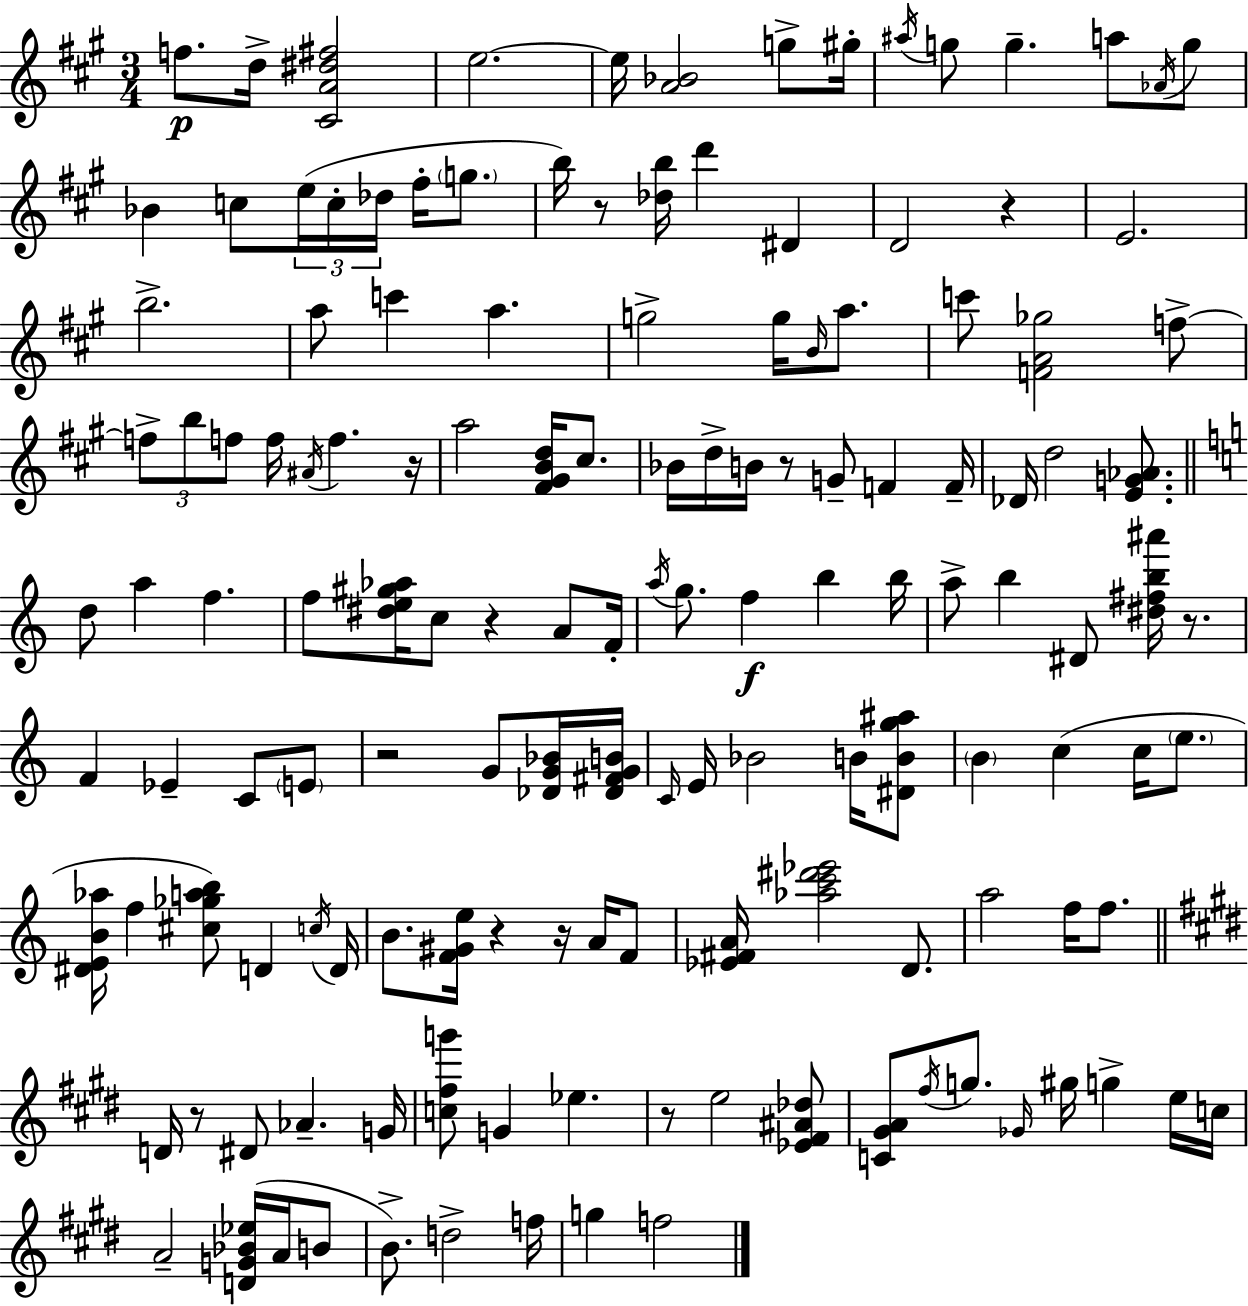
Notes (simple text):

F5/e. D5/s [C#4,A4,D#5,F#5]/h E5/h. E5/s [A4,Bb4]/h G5/e G#5/s {A#5/s} G5/e G5/q. A5/e {Ab4/s} G5/e Bb4/q C5/e 3(E5/s C5/s Db5/s) F#5/s G5/e. B5/s R/e [Db5,B5]/s D6/q D#4/q D4/h R/q E4/h. B5/h. A5/e C6/q A5/q. G5/h G5/s {B4/s} A5/e. C6/e [F4,A4,Gb5]/h F5/e 3(F5/e B5/e F5/e) F5/s {A#4/s} F5/q. R/s A5/h [F#4,G#4,B4,D5]/s C#5/e. Bb4/s D5/s B4/s R/e G4/e F4/q F4/s Db4/s D5/h [E4,G4,Ab4]/e. D5/e A5/q F5/q. F5/e [D#5,E5,G#5,Ab5]/s C5/e R/q A4/e F4/s {A5/s} G5/e. F5/q B5/q B5/s A5/e B5/q D#4/e [D#5,F#5,B5,A#6]/s R/e. F4/q Eb4/q C4/e E4/e R/h G4/e [Db4,G4,Bb4]/s [Db4,F#4,G4,B4]/s {C4/s} E4/s Bb4/h B4/s [D#4,B4,G5,A#5]/e B4/q C5/q C5/s E5/e. [D#4,E4,B4,Ab5]/s F5/q [C#5,Gb5,A5,B5]/e D4/q {C5/s} D4/s B4/e. [F4,G#4,E5]/s R/q R/s A4/s F4/e [Eb4,F#4,A4]/s [Ab5,C6,D#6,Eb6]/h D4/e. A5/h F5/s F5/e. D4/s R/e D#4/e Ab4/q. G4/s [C5,F#5,G6]/e G4/q Eb5/q. R/e E5/h [Eb4,F#4,A#4,Db5]/e [C4,G#4,A4]/e {F#5/s} G5/e. {Gb4/s} G#5/s G5/q E5/s C5/s A4/h [D4,G4,Bb4,Eb5]/s A4/s B4/e B4/e. D5/h F5/s G5/q F5/h